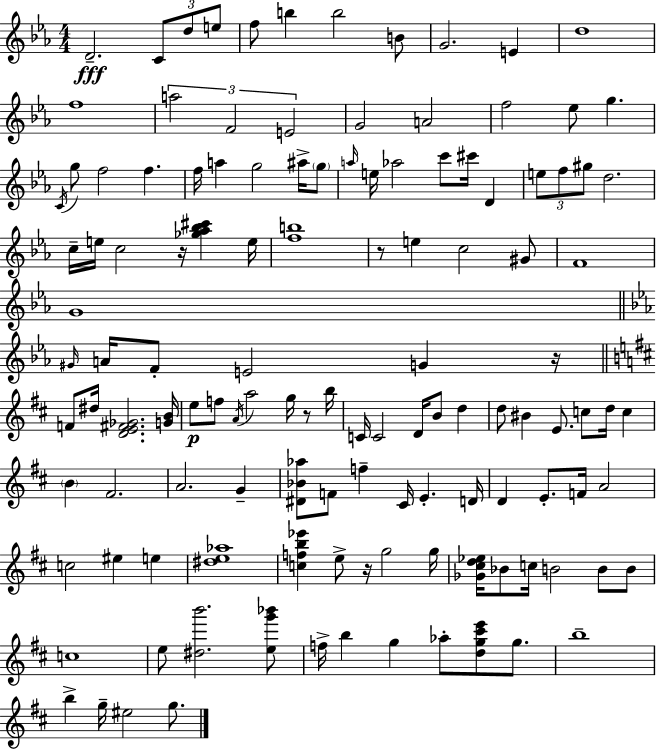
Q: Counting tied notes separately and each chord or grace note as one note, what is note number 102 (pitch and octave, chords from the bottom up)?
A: B4